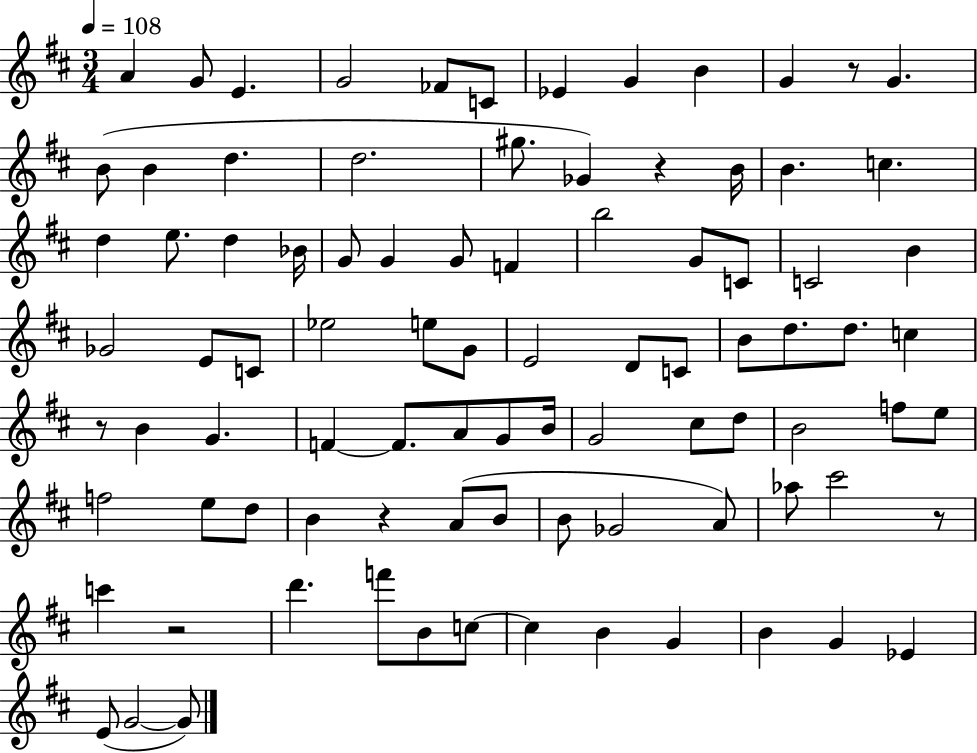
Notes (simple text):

A4/q G4/e E4/q. G4/h Fb4/e C4/e Eb4/q G4/q B4/q G4/q R/e G4/q. B4/e B4/q D5/q. D5/h. G#5/e. Gb4/q R/q B4/s B4/q. C5/q. D5/q E5/e. D5/q Bb4/s G4/e G4/q G4/e F4/q B5/h G4/e C4/e C4/h B4/q Gb4/h E4/e C4/e Eb5/h E5/e G4/e E4/h D4/e C4/e B4/e D5/e. D5/e. C5/q R/e B4/q G4/q. F4/q F4/e. A4/e G4/e B4/s G4/h C#5/e D5/e B4/h F5/e E5/e F5/h E5/e D5/e B4/q R/q A4/e B4/e B4/e Gb4/h A4/e Ab5/e C#6/h R/e C6/q R/h D6/q. F6/e B4/e C5/e C5/q B4/q G4/q B4/q G4/q Eb4/q E4/e G4/h G4/e